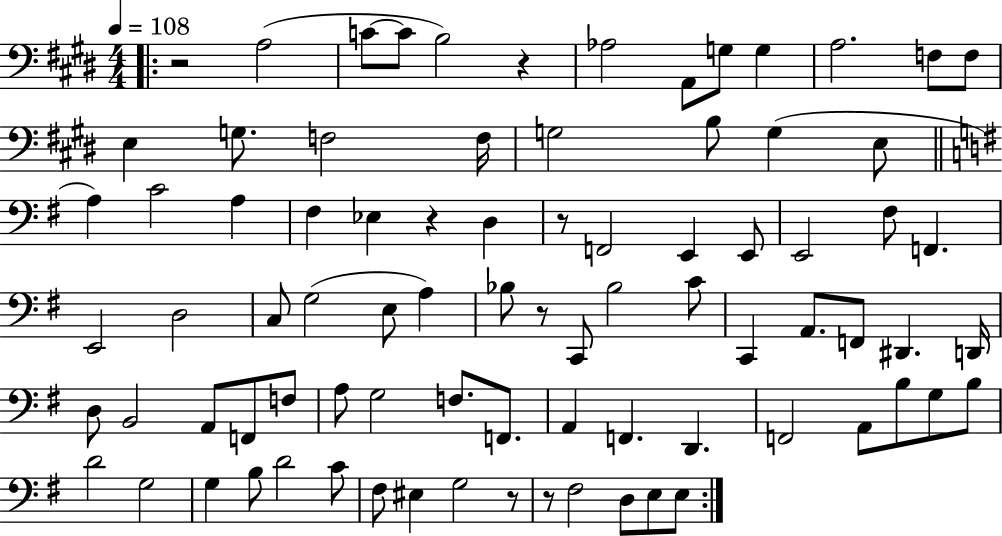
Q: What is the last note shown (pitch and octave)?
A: E3